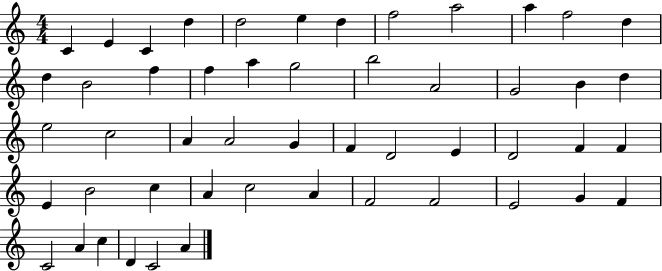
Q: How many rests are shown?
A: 0